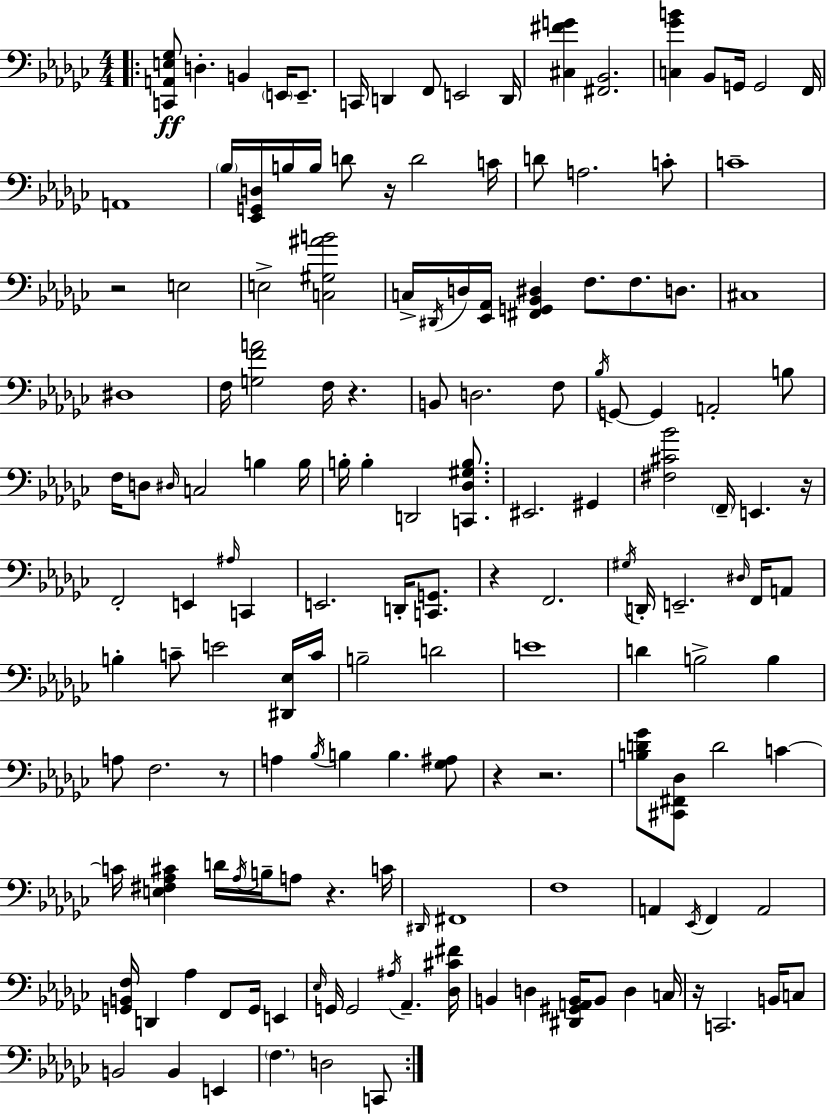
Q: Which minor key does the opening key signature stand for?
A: Eb minor